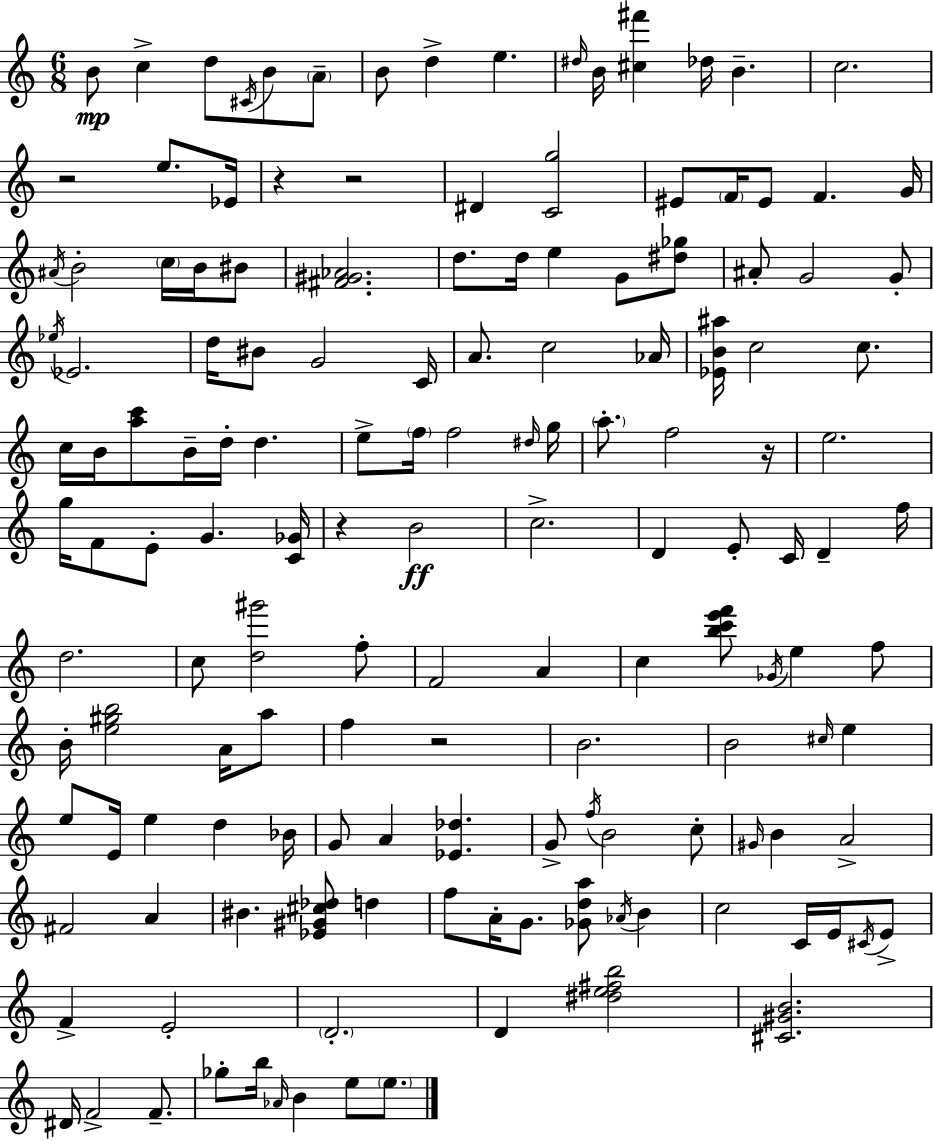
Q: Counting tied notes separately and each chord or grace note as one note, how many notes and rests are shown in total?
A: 148